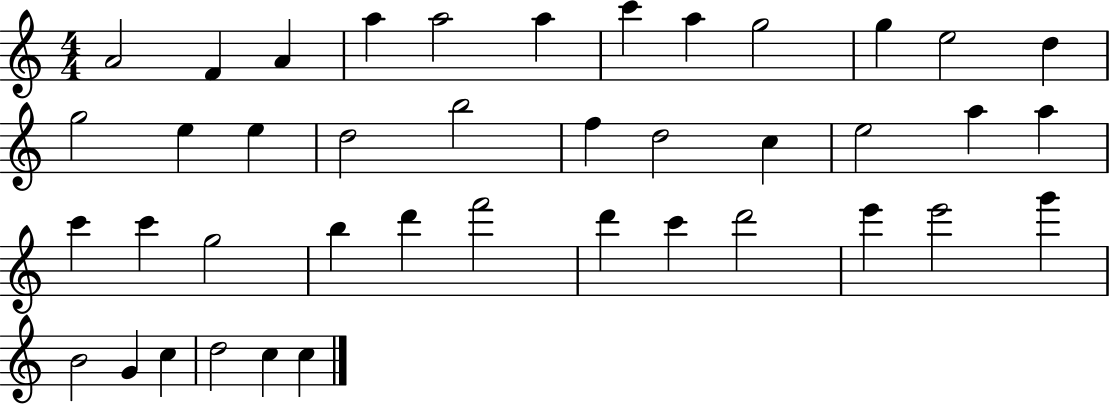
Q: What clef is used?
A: treble